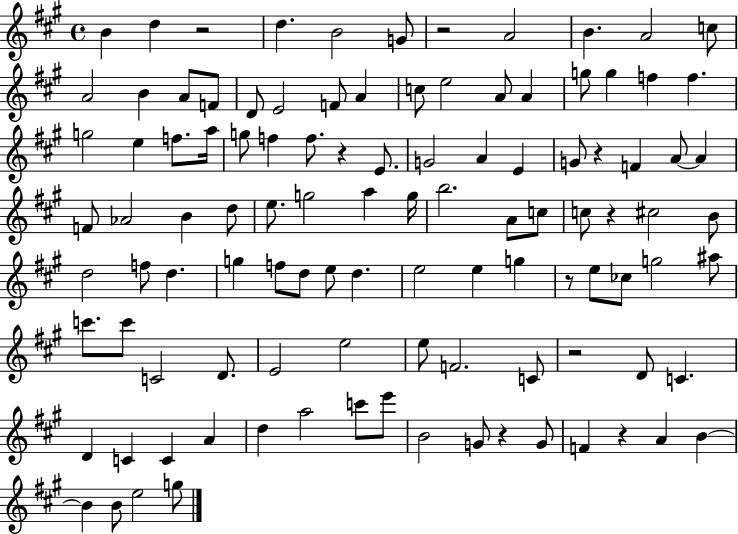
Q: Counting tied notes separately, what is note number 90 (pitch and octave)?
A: G4